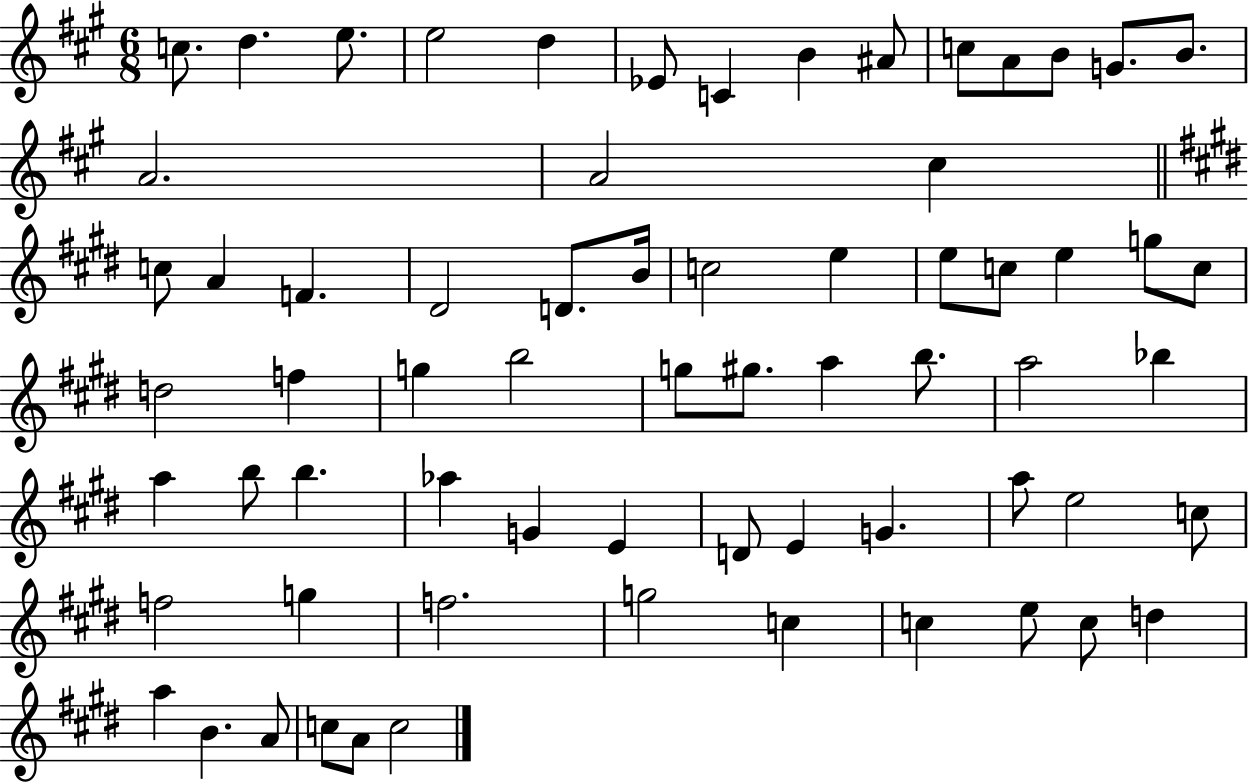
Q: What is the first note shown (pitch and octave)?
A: C5